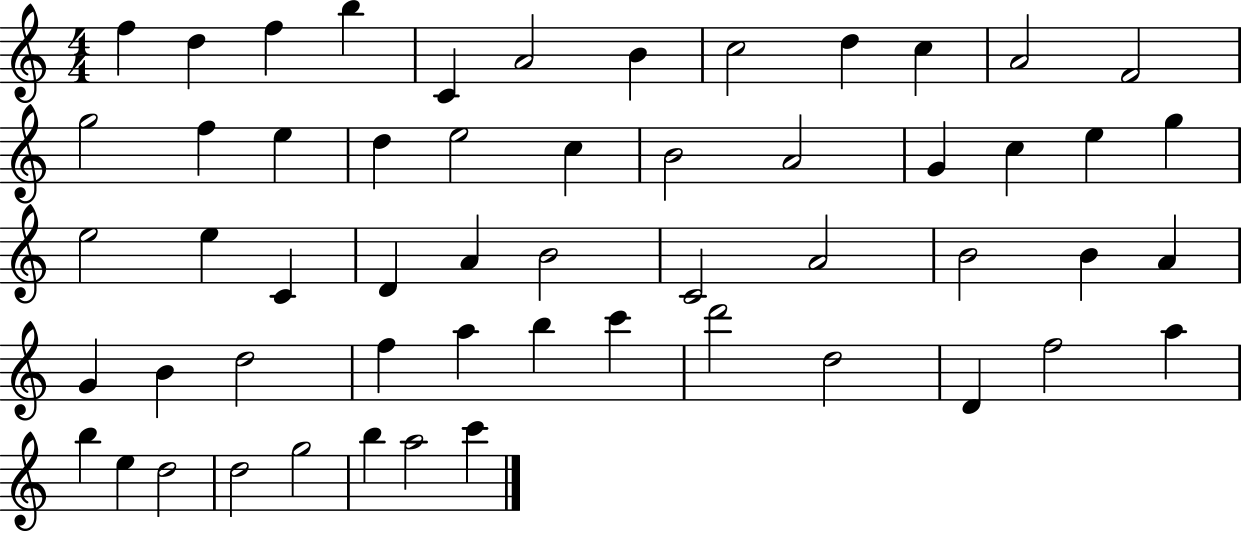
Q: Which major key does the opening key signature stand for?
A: C major